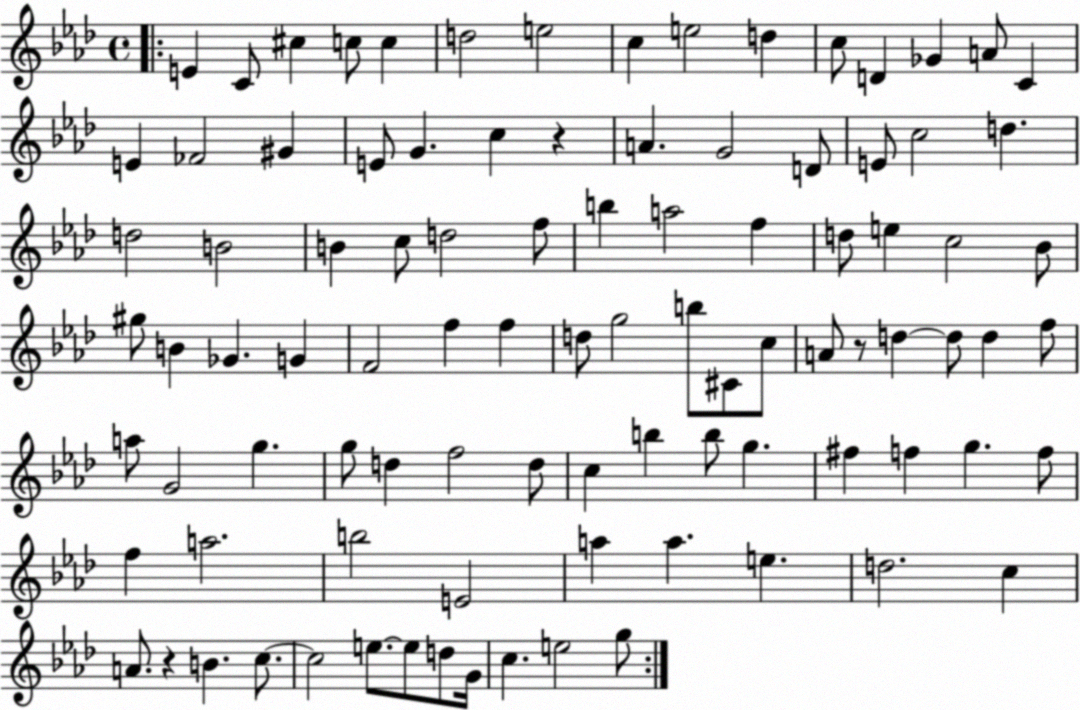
X:1
T:
M:C
L:1/8
K:Ab
|: =E2 C ^c2 =c =c2 | =d4 =e4 | c2 =e4 =d2 | c =D2 _G2 =A C2 |
=E2 _F4 ^G2 | =E G3 c2 z2 | =A3 G4 =D | =E c4 =d3 |
=d4 =B4 | =B2 c =d4 f | =b2 =a4 f2 | =d =e2 c4 B |
^g =B2 _G3 =G2 | F4 f2 f2 | =d g4 =b ^C =c | =A z =d2- =d =d2 f |
=a G4 g3 | g =d2 f4 =d | c2 =b2 =b g3 | ^f2 =f2 g3 =f |
f2 =a6 | =b4 =E4 | =a2 =a3 =e3 | =d6 c2 |
=A3/2 z2 =B3 c3/2- | c4 =e3/2- =e =d G/2 | c3 =e4 g :|